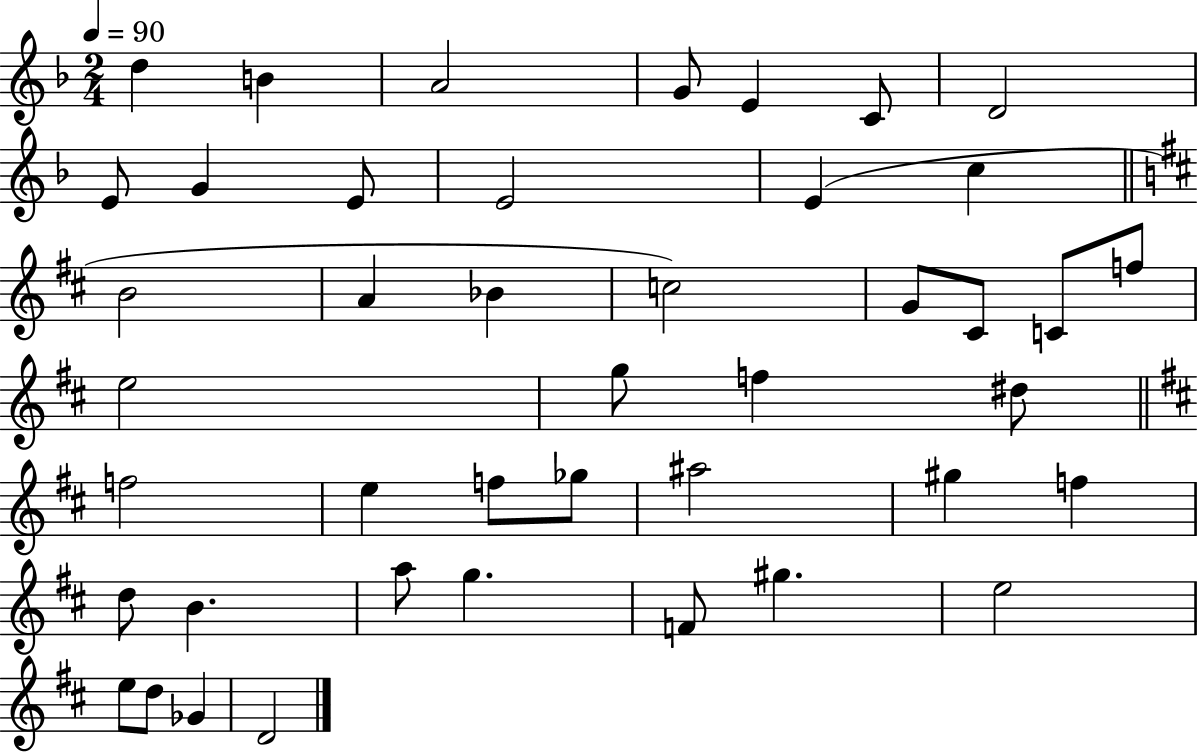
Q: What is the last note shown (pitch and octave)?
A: D4